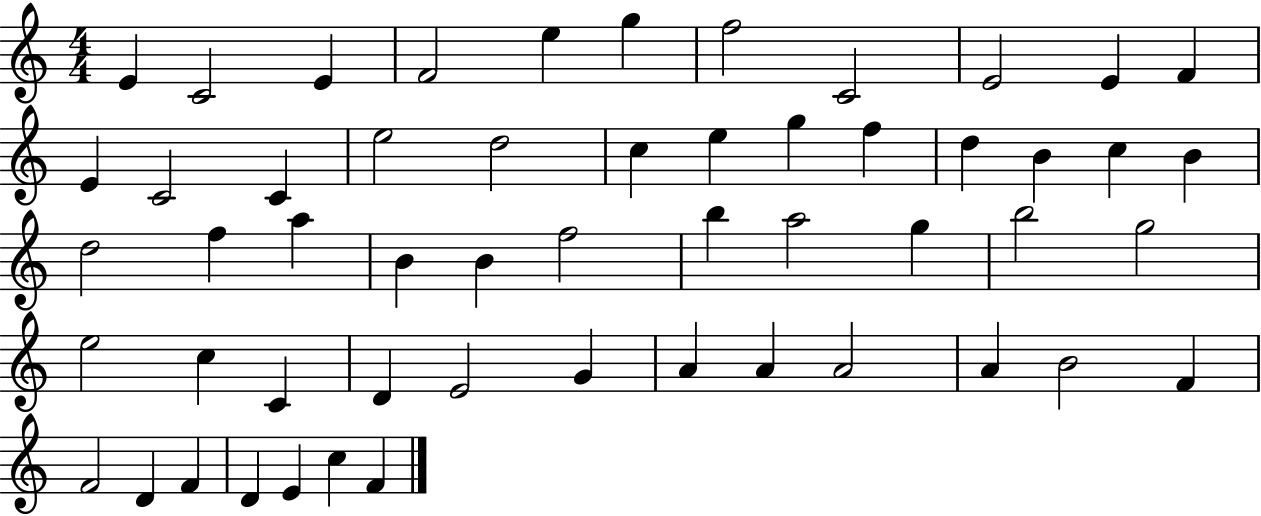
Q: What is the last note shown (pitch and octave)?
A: F4